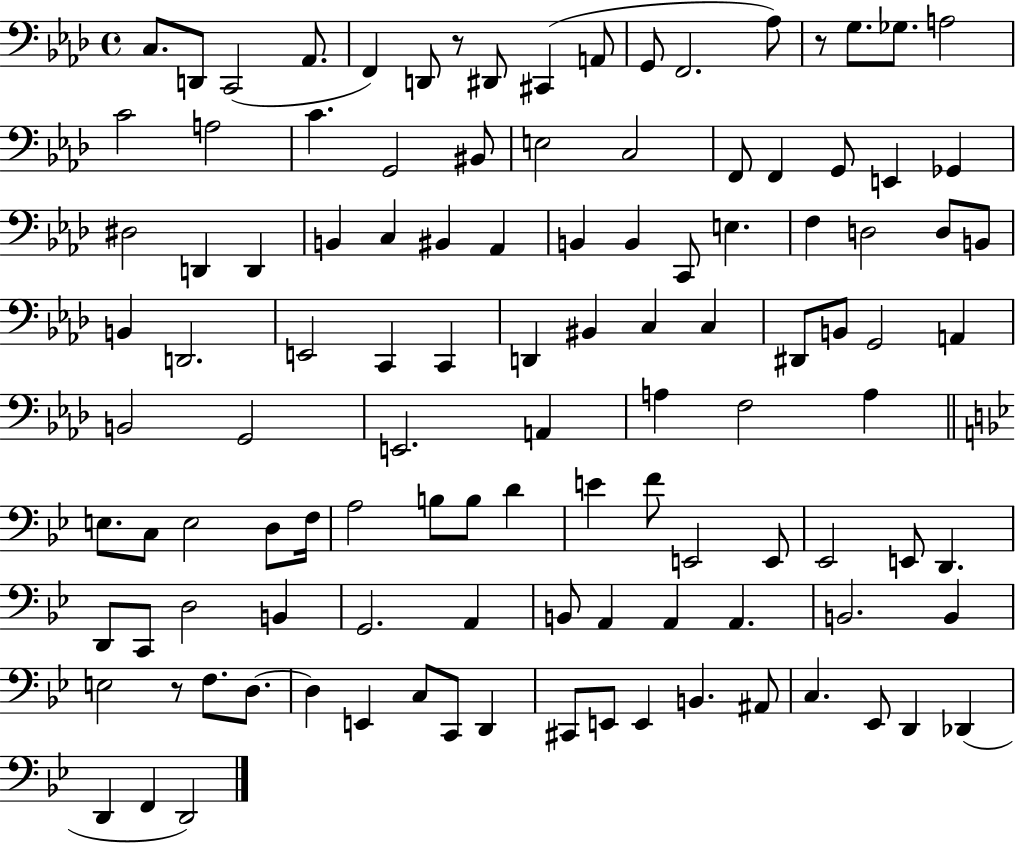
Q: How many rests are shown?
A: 3